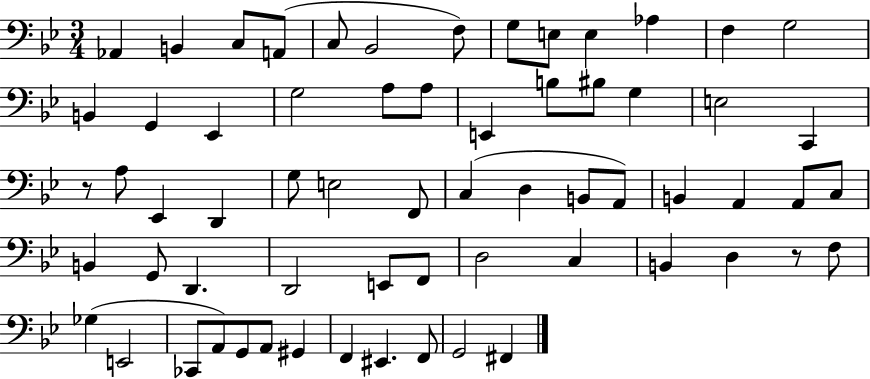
{
  \clef bass
  \numericTimeSignature
  \time 3/4
  \key bes \major
  aes,4 b,4 c8 a,8( | c8 bes,2 f8) | g8 e8 e4 aes4 | f4 g2 | \break b,4 g,4 ees,4 | g2 a8 a8 | e,4 b8 bis8 g4 | e2 c,4 | \break r8 a8 ees,4 d,4 | g8 e2 f,8 | c4( d4 b,8 a,8) | b,4 a,4 a,8 c8 | \break b,4 g,8 d,4. | d,2 e,8 f,8 | d2 c4 | b,4 d4 r8 f8 | \break ges4( e,2 | ces,8 a,8) g,8 a,8 gis,4 | f,4 eis,4. f,8 | g,2 fis,4 | \break \bar "|."
}